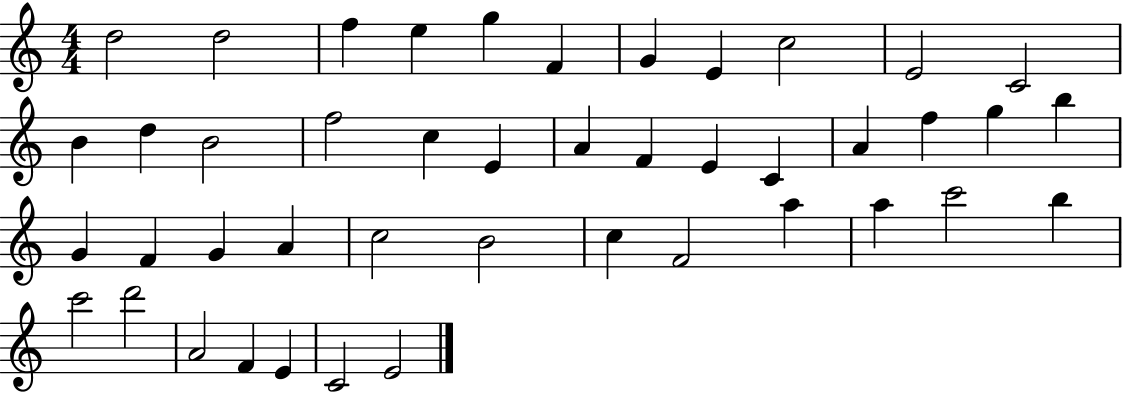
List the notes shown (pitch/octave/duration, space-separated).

D5/h D5/h F5/q E5/q G5/q F4/q G4/q E4/q C5/h E4/h C4/h B4/q D5/q B4/h F5/h C5/q E4/q A4/q F4/q E4/q C4/q A4/q F5/q G5/q B5/q G4/q F4/q G4/q A4/q C5/h B4/h C5/q F4/h A5/q A5/q C6/h B5/q C6/h D6/h A4/h F4/q E4/q C4/h E4/h